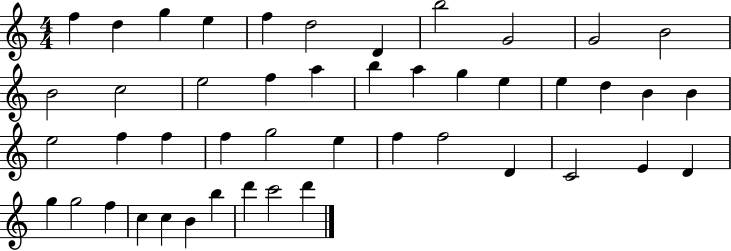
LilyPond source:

{
  \clef treble
  \numericTimeSignature
  \time 4/4
  \key c \major
  f''4 d''4 g''4 e''4 | f''4 d''2 d'4 | b''2 g'2 | g'2 b'2 | \break b'2 c''2 | e''2 f''4 a''4 | b''4 a''4 g''4 e''4 | e''4 d''4 b'4 b'4 | \break e''2 f''4 f''4 | f''4 g''2 e''4 | f''4 f''2 d'4 | c'2 e'4 d'4 | \break g''4 g''2 f''4 | c''4 c''4 b'4 b''4 | d'''4 c'''2 d'''4 | \bar "|."
}